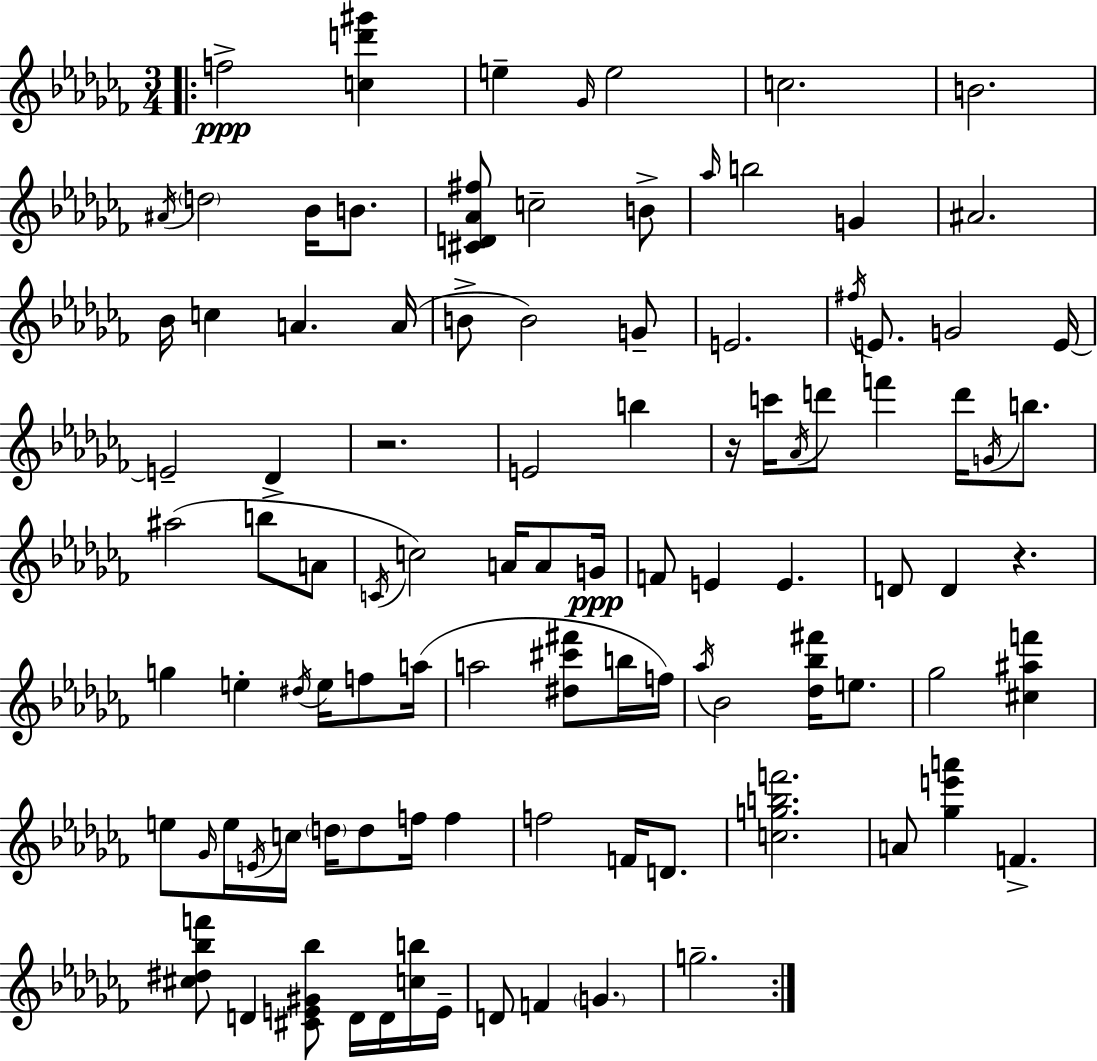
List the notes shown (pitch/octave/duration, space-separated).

F5/h [C5,D6,G#6]/q E5/q {Gb4/s} E5/h C5/h. B4/h. {A#4/s} D5/h Bb4/s B4/e. [C#4,D4,Ab4,F#5]/e C5/h B4/e {Ab5/s} B5/h G4/q A#4/h. Bb4/s C5/q A4/q. A4/s B4/e B4/h G4/e E4/h. {F#5/s} E4/e. G4/h E4/s E4/h Db4/q R/h. E4/h B5/q R/s C6/s {Ab4/s} D6/e F6/q D6/s {G4/s} B5/e. A#5/h B5/e A4/e {C4/s} C5/h A4/s A4/e G4/s F4/e E4/q E4/q. D4/e D4/q R/q. G5/q E5/q {D#5/s} E5/s F5/e A5/s A5/h [D#5,C#6,F#6]/e B5/s F5/s {Ab5/s} Bb4/h [Db5,Bb5,F#6]/s E5/e. Gb5/h [C#5,A#5,F6]/q E5/e {Gb4/s} E5/s {E4/s} C5/s D5/s D5/e F5/s F5/q F5/h F4/s D4/e. [C5,G5,B5,F6]/h. A4/e [Gb5,E6,A6]/q F4/q. [C#5,D#5,Bb5,F6]/e D4/q [C#4,E4,G#4,Bb5]/e D4/s D4/s [C5,B5]/s E4/s D4/e F4/q G4/q. G5/h.